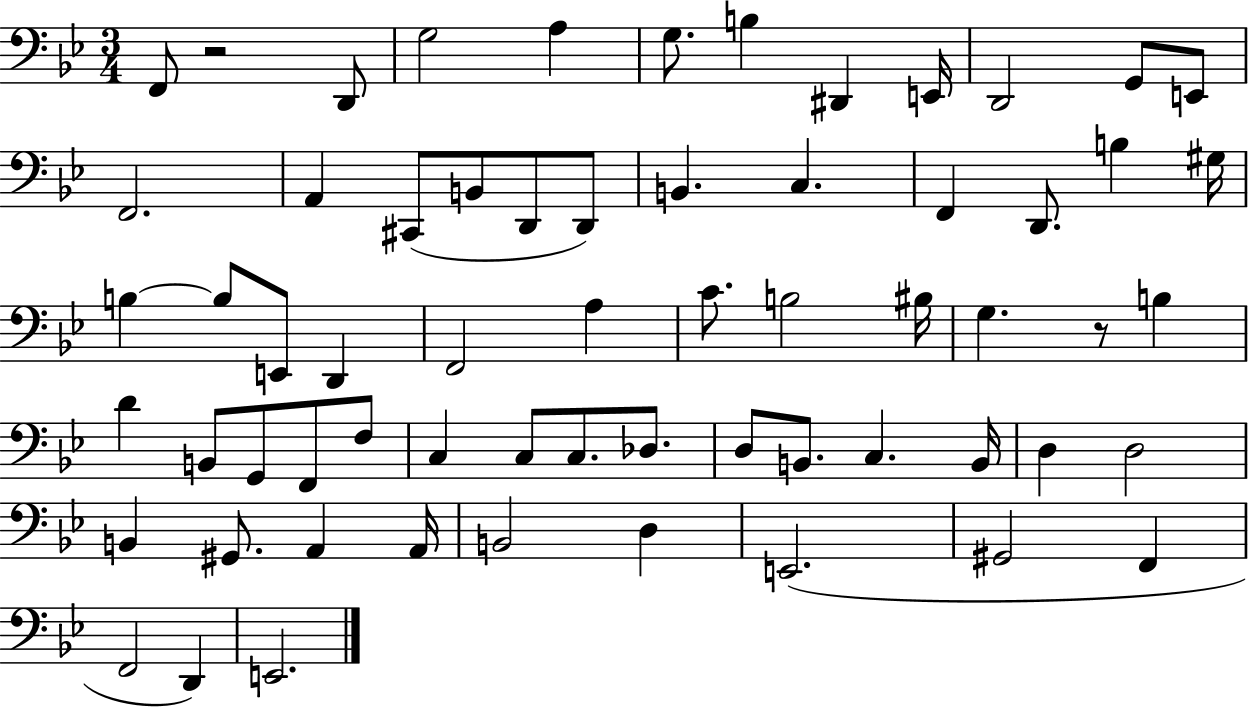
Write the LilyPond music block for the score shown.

{
  \clef bass
  \numericTimeSignature
  \time 3/4
  \key bes \major
  f,8 r2 d,8 | g2 a4 | g8. b4 dis,4 e,16 | d,2 g,8 e,8 | \break f,2. | a,4 cis,8( b,8 d,8 d,8) | b,4. c4. | f,4 d,8. b4 gis16 | \break b4~ b8 e,8 d,4 | f,2 a4 | c'8. b2 bis16 | g4. r8 b4 | \break d'4 b,8 g,8 f,8 f8 | c4 c8 c8. des8. | d8 b,8. c4. b,16 | d4 d2 | \break b,4 gis,8. a,4 a,16 | b,2 d4 | e,2.( | gis,2 f,4 | \break f,2 d,4) | e,2. | \bar "|."
}